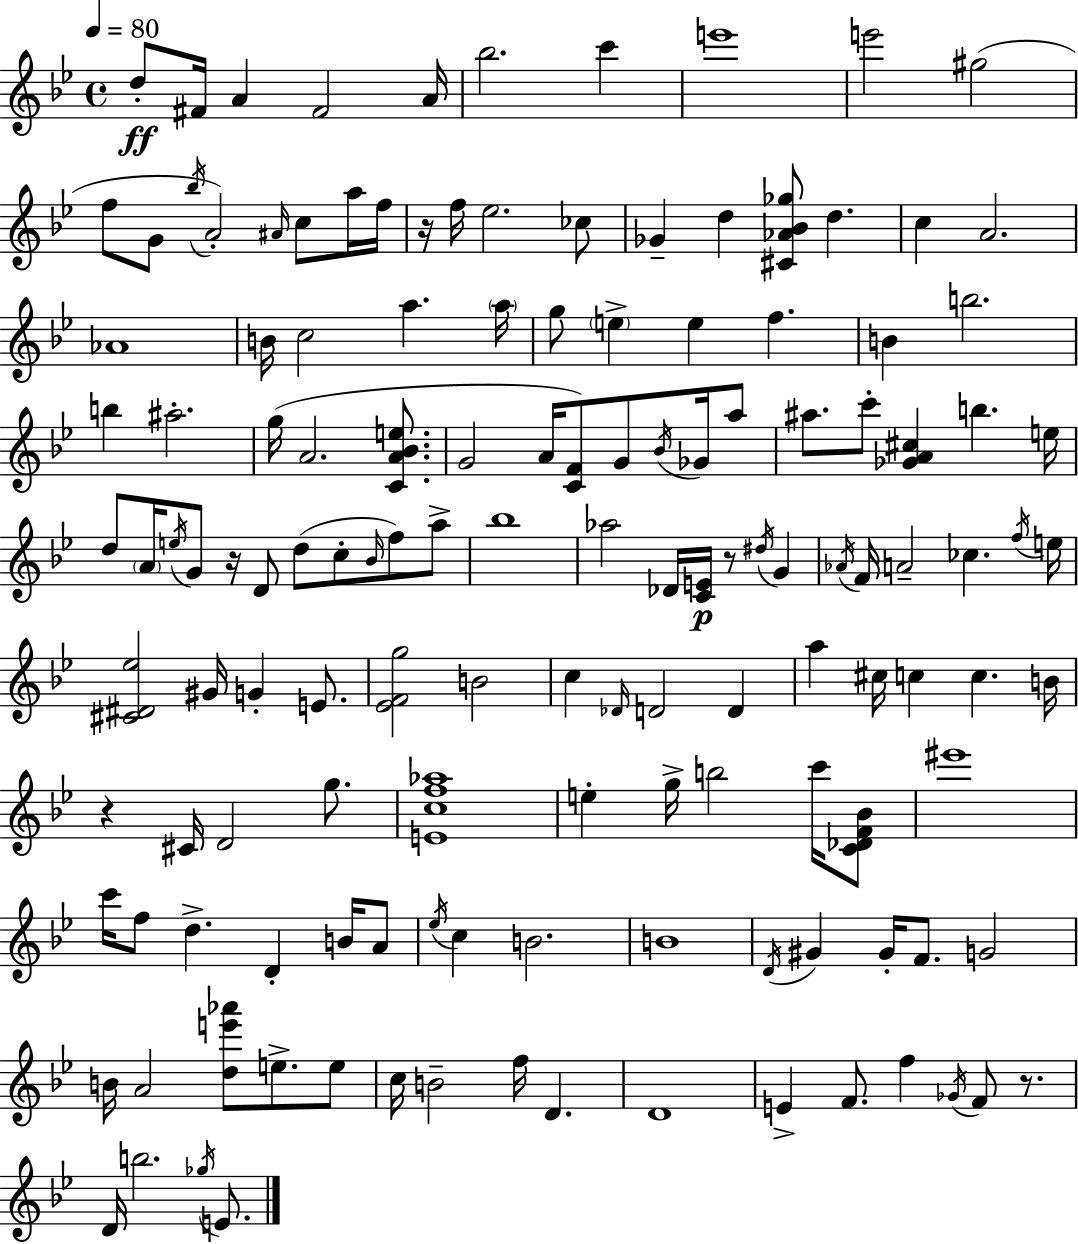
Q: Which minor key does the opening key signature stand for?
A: G minor